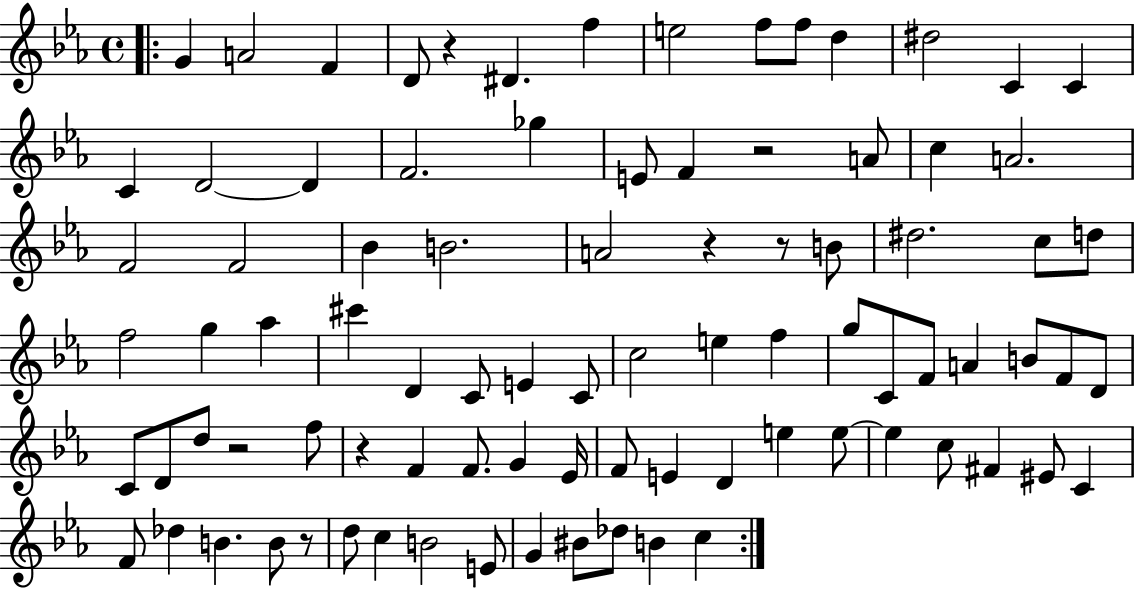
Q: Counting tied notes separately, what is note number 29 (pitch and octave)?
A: B4